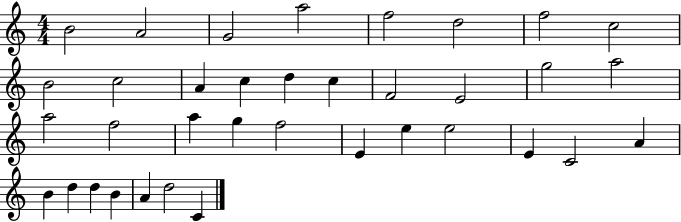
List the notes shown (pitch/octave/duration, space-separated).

B4/h A4/h G4/h A5/h F5/h D5/h F5/h C5/h B4/h C5/h A4/q C5/q D5/q C5/q F4/h E4/h G5/h A5/h A5/h F5/h A5/q G5/q F5/h E4/q E5/q E5/h E4/q C4/h A4/q B4/q D5/q D5/q B4/q A4/q D5/h C4/q